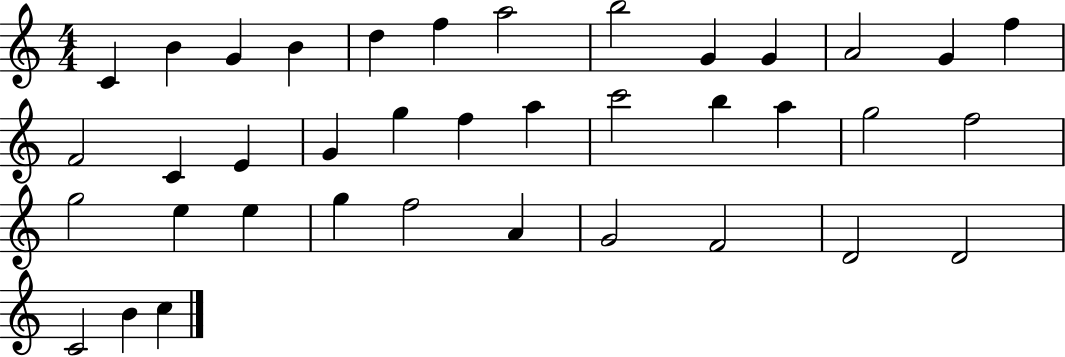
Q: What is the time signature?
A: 4/4